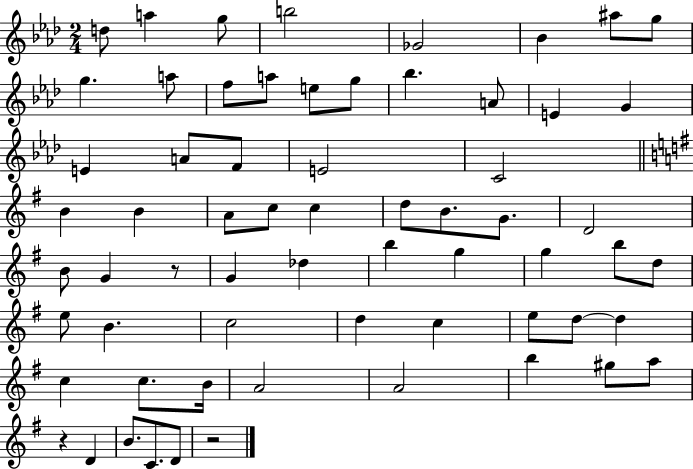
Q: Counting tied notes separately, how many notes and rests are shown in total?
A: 64